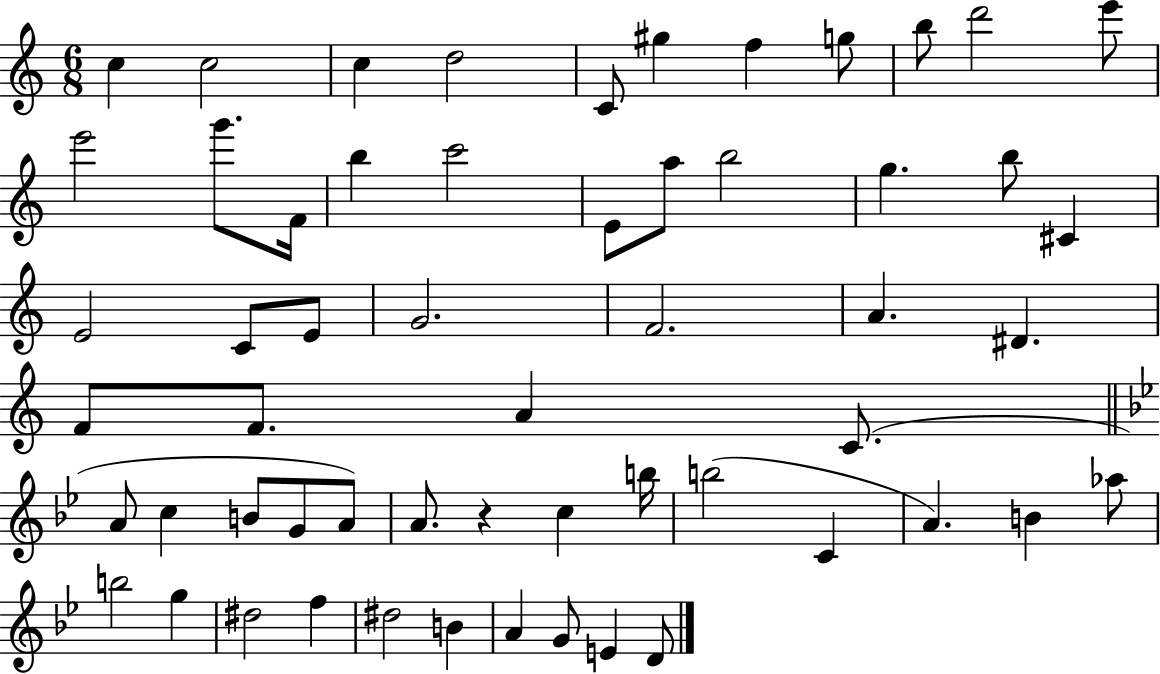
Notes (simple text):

C5/q C5/h C5/q D5/h C4/e G#5/q F5/q G5/e B5/e D6/h E6/e E6/h G6/e. F4/s B5/q C6/h E4/e A5/e B5/h G5/q. B5/e C#4/q E4/h C4/e E4/e G4/h. F4/h. A4/q. D#4/q. F4/e F4/e. A4/q C4/e. A4/e C5/q B4/e G4/e A4/e A4/e. R/q C5/q B5/s B5/h C4/q A4/q. B4/q Ab5/e B5/h G5/q D#5/h F5/q D#5/h B4/q A4/q G4/e E4/q D4/e